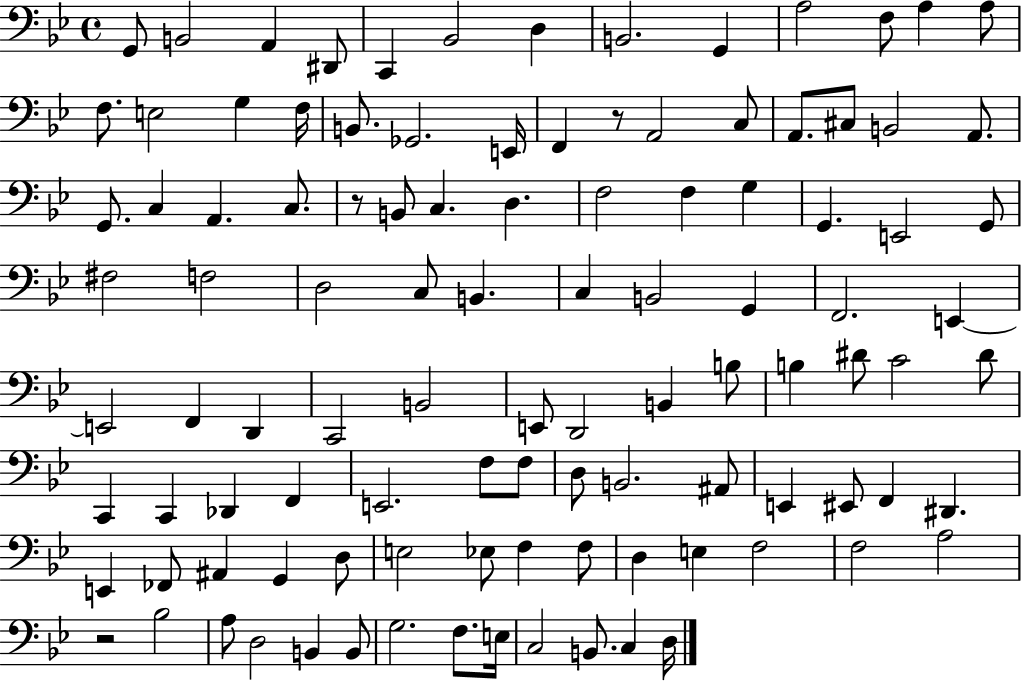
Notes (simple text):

G2/e B2/h A2/q D#2/e C2/q Bb2/h D3/q B2/h. G2/q A3/h F3/e A3/q A3/e F3/e. E3/h G3/q F3/s B2/e. Gb2/h. E2/s F2/q R/e A2/h C3/e A2/e. C#3/e B2/h A2/e. G2/e. C3/q A2/q. C3/e. R/e B2/e C3/q. D3/q. F3/h F3/q G3/q G2/q. E2/h G2/e F#3/h F3/h D3/h C3/e B2/q. C3/q B2/h G2/q F2/h. E2/q E2/h F2/q D2/q C2/h B2/h E2/e D2/h B2/q B3/e B3/q D#4/e C4/h D#4/e C2/q C2/q Db2/q F2/q E2/h. F3/e F3/e D3/e B2/h. A#2/e E2/q E#2/e F2/q D#2/q. E2/q Fb2/e A#2/q G2/q D3/e E3/h Eb3/e F3/q F3/e D3/q E3/q F3/h F3/h A3/h R/h Bb3/h A3/e D3/h B2/q B2/e G3/h. F3/e. E3/s C3/h B2/e. C3/q D3/s